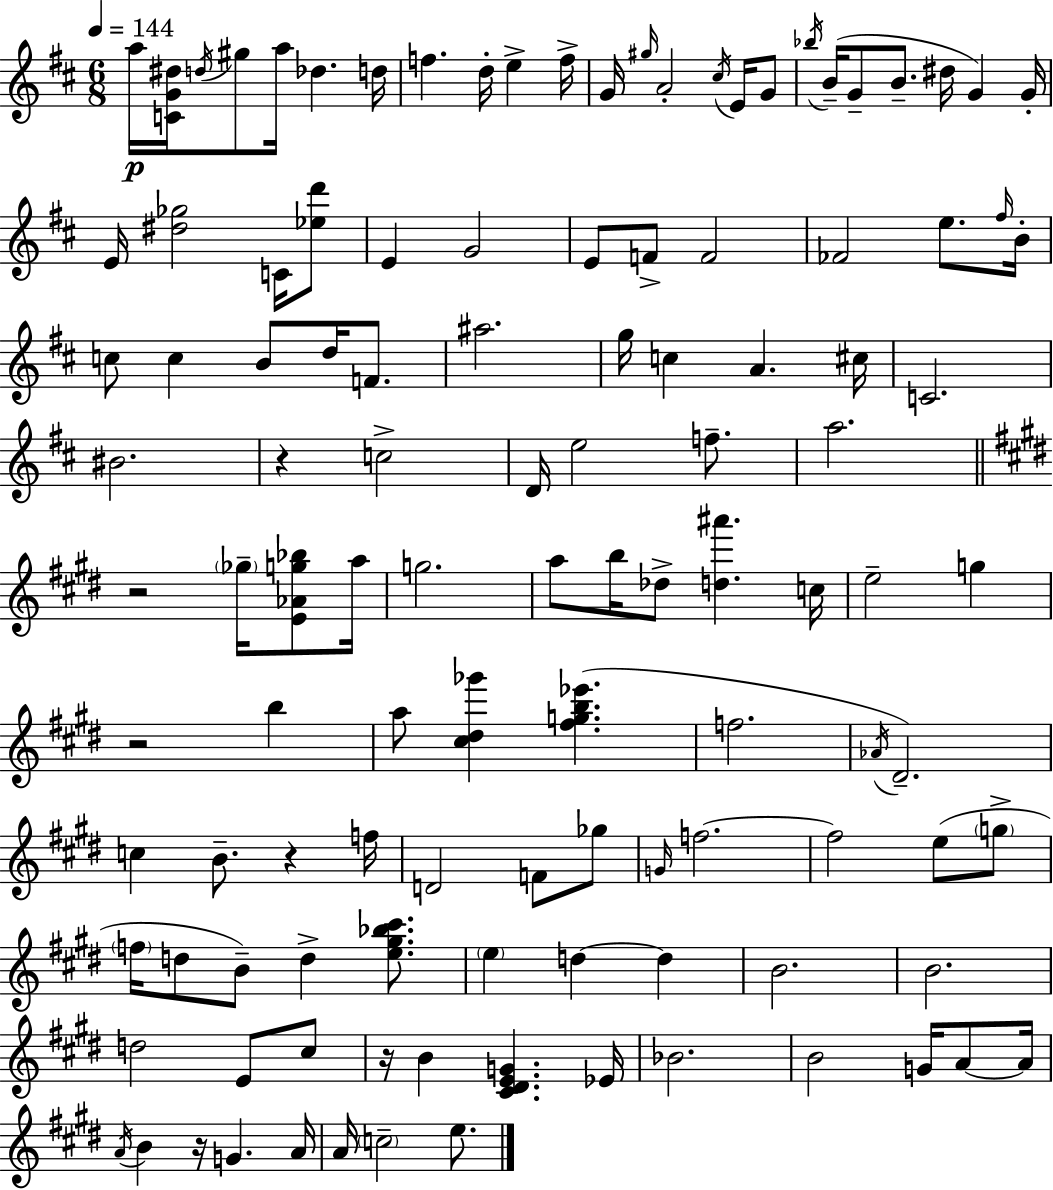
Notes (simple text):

A5/s [C4,G4,D#5]/s {D5/s} G#5/e A5/s Db5/q. D5/s F5/q. D5/s E5/q F5/s G4/s {G#5/s} A4/h {C#5/s} E4/s G4/e {Bb5/s} B4/s G4/e B4/e. D#5/s G4/q G4/s E4/s [D#5,Gb5]/h C4/s [Eb5,D6]/e E4/q G4/h E4/e F4/e F4/h Fb4/h E5/e. {F#5/s} B4/s C5/e C5/q B4/e D5/s F4/e. A#5/h. G5/s C5/q A4/q. C#5/s C4/h. B#4/h. R/q C5/h D4/s E5/h F5/e. A5/h. R/h Gb5/s [E4,Ab4,G5,Bb5]/e A5/s G5/h. A5/e B5/s Db5/e [D5,A#6]/q. C5/s E5/h G5/q R/h B5/q A5/e [C#5,D#5,Gb6]/q [F#5,G5,B5,Eb6]/q. F5/h. {Ab4/s} D#4/h. C5/q B4/e. R/q F5/s D4/h F4/e Gb5/e {G4/s} F5/h. F5/h E5/e G5/e F5/s D5/e B4/e D5/q [E5,G#5,Bb5,C#6]/e. E5/q D5/q D5/q B4/h. B4/h. D5/h E4/e C#5/e R/s B4/q [C#4,D#4,E4,G4]/q. Eb4/s Bb4/h. B4/h G4/s A4/e A4/s {A4/s} B4/q R/s G4/q. A4/s A4/s C5/h E5/e.